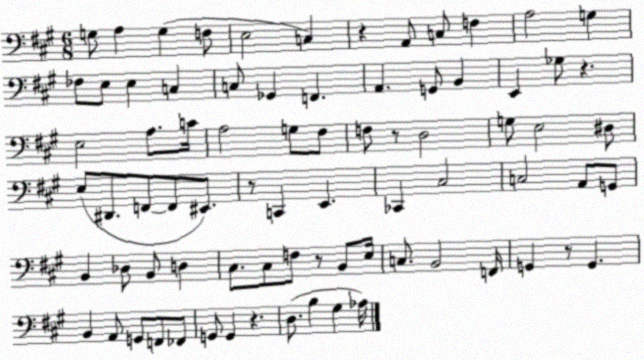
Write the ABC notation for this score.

X:1
T:
M:6/8
L:1/8
K:A clef=bass
=G, A,2 (=G,2 =F, | E,4 =C,2) | z2 A,, =C, =F,2 | A,4 =G,2 |
_F, E, E,2 =C,2 | =C, _G,,2 =F,,3 | A,,3 =G,, B,,2 | E,,2 _G, z3 |
E,4 A,3/2 =C/2 | A,4 =G, F, | =F, z D,4 | =G, E,4 ^D, |
(E, ^D,,3/2 =F,,- =F,, ^E,,3/2) | z =C,,2 E,,3 | _C,,2 ^C,4 | =C,4 A,, =G,, |
B,,2 _D, B,, =D,2 | C,3/2 C, =F, z B,, E,/2 | =C,3/2 B,,4 =F,,/2 | =G,,2 z =G,,3 |
B,,2 A,, =G,, =F,, _F,, | =G,, =G,,2 z3 | (D,3/2 B,2 G,2 _A,/2) |]